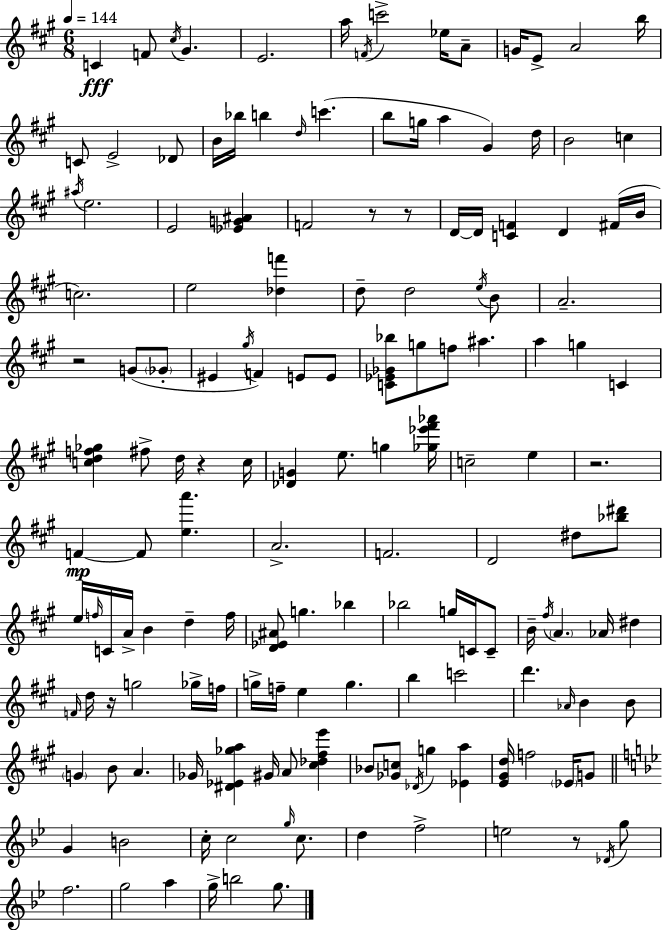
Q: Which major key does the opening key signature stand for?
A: A major